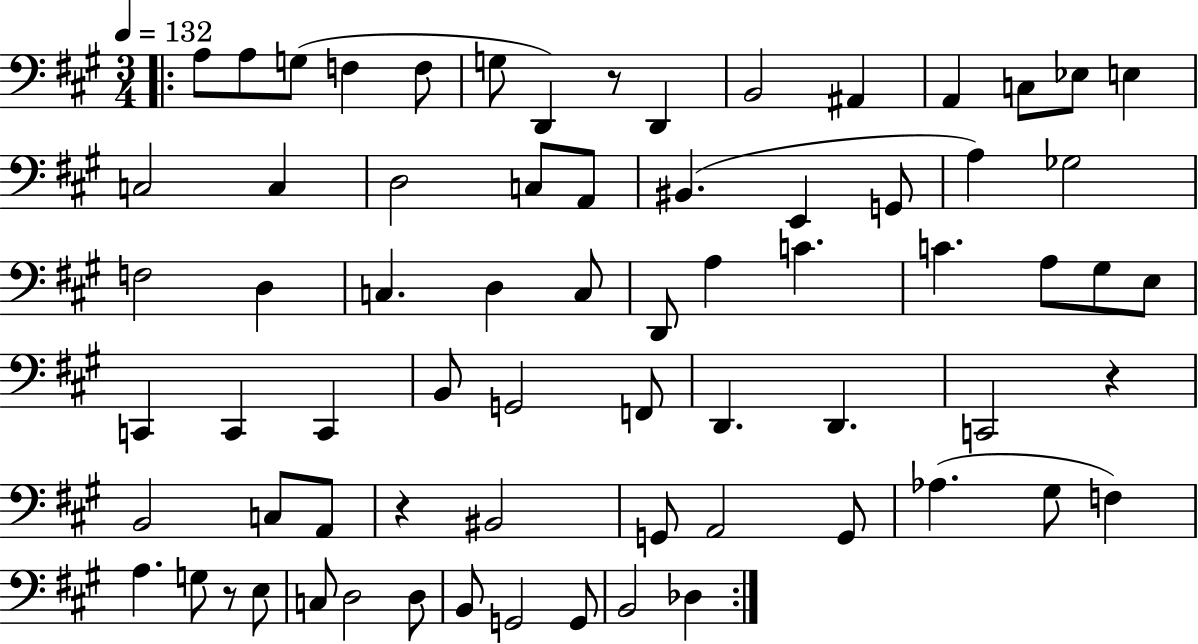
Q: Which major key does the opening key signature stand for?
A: A major